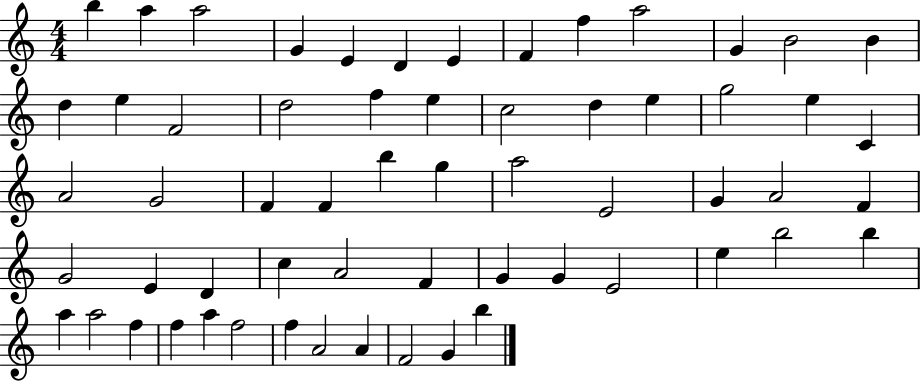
{
  \clef treble
  \numericTimeSignature
  \time 4/4
  \key c \major
  b''4 a''4 a''2 | g'4 e'4 d'4 e'4 | f'4 f''4 a''2 | g'4 b'2 b'4 | \break d''4 e''4 f'2 | d''2 f''4 e''4 | c''2 d''4 e''4 | g''2 e''4 c'4 | \break a'2 g'2 | f'4 f'4 b''4 g''4 | a''2 e'2 | g'4 a'2 f'4 | \break g'2 e'4 d'4 | c''4 a'2 f'4 | g'4 g'4 e'2 | e''4 b''2 b''4 | \break a''4 a''2 f''4 | f''4 a''4 f''2 | f''4 a'2 a'4 | f'2 g'4 b''4 | \break \bar "|."
}